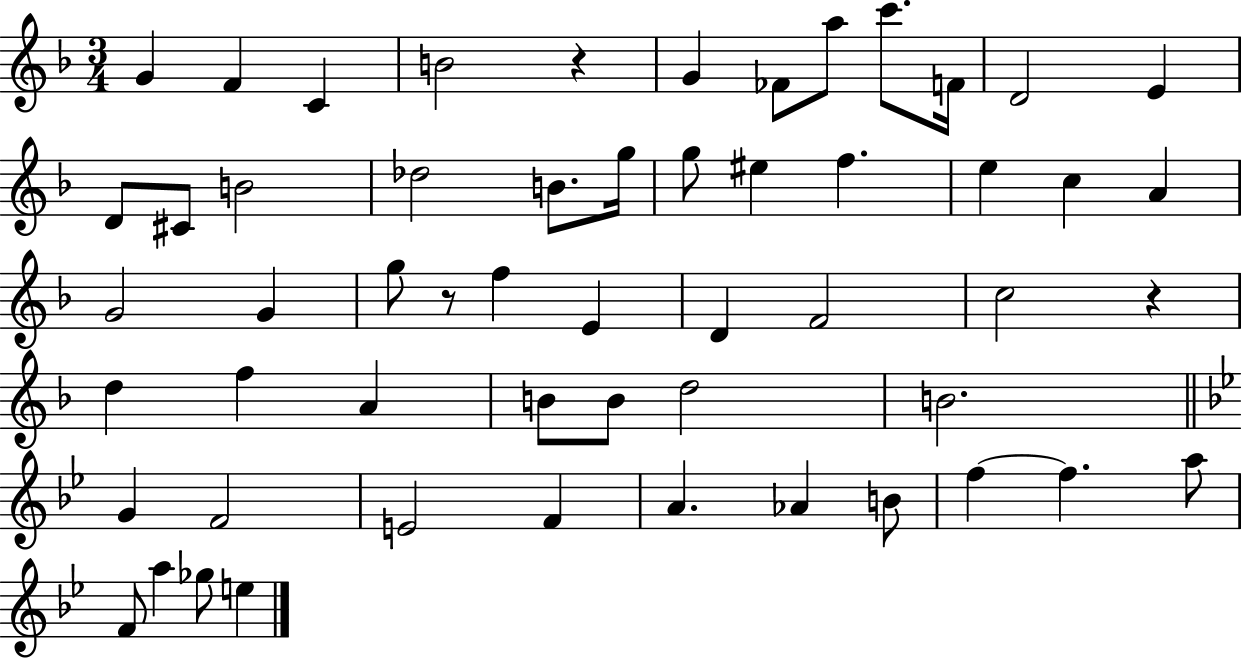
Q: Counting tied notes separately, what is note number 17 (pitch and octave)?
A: G5